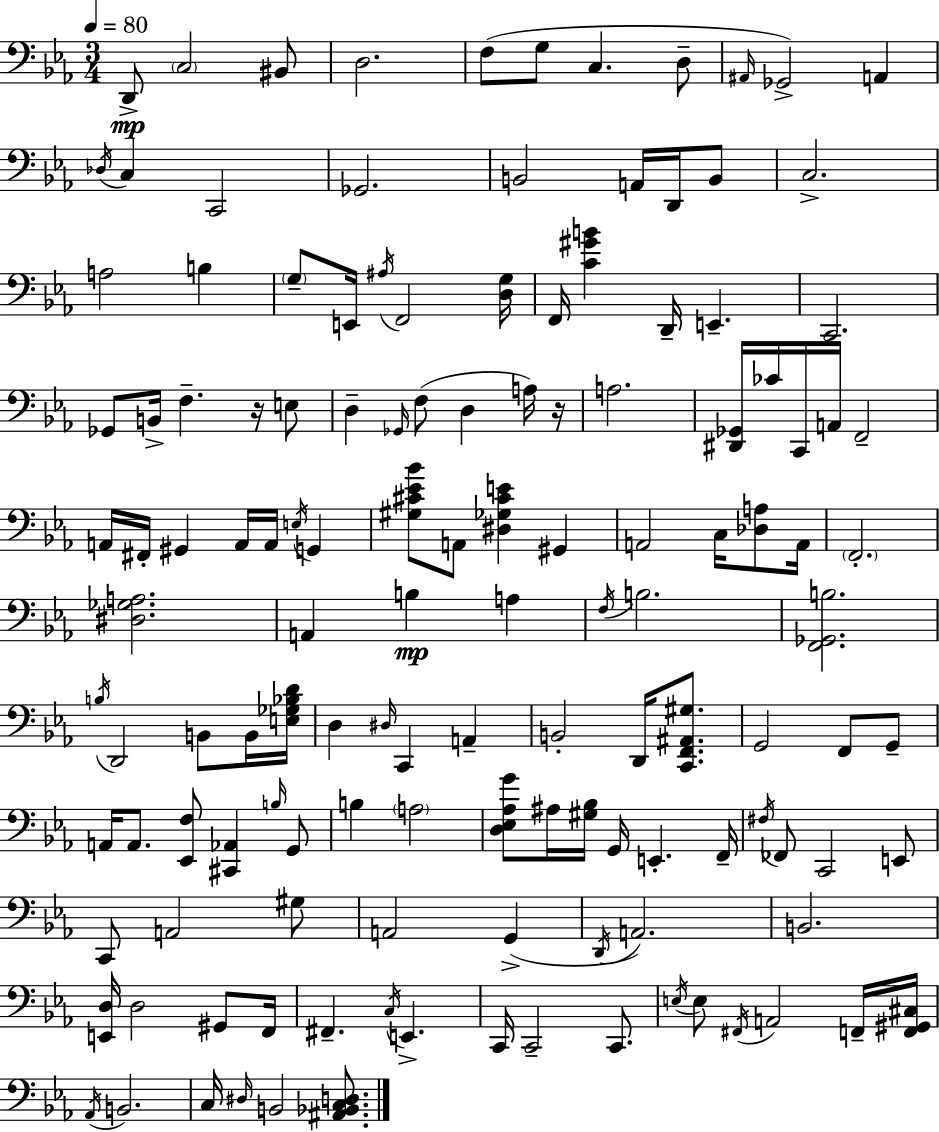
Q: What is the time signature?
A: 3/4